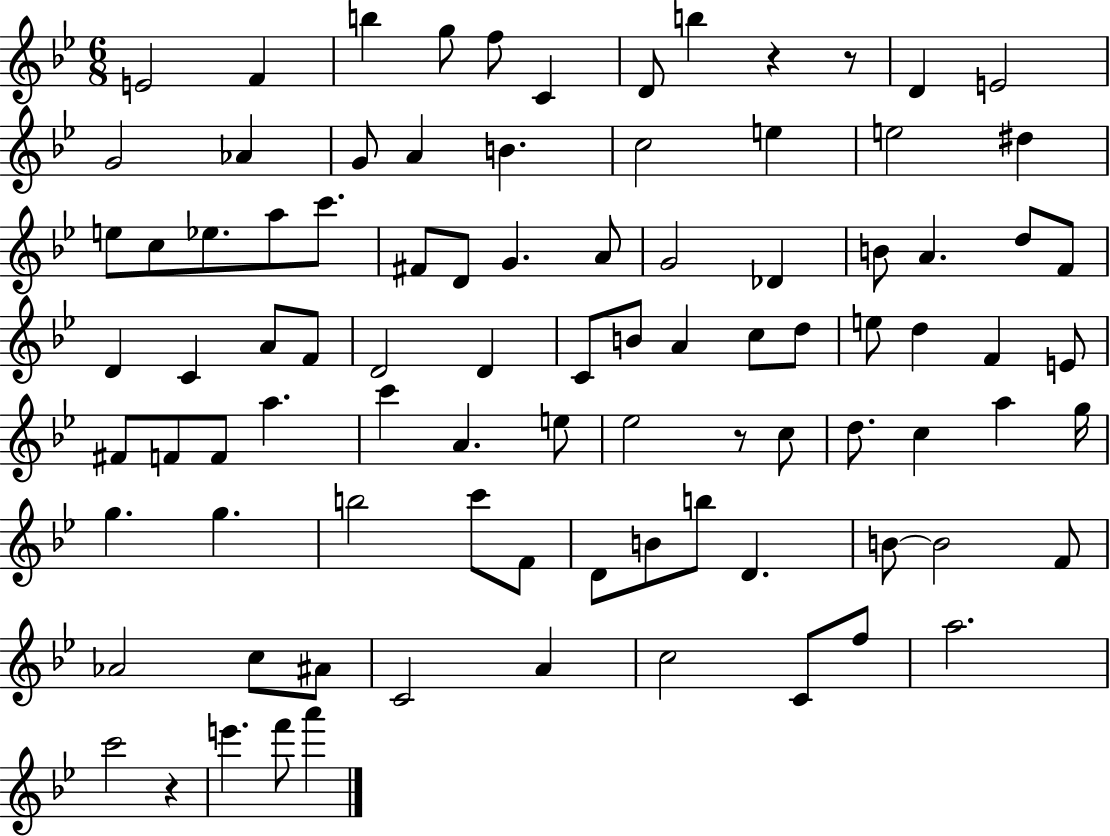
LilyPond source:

{
  \clef treble
  \numericTimeSignature
  \time 6/8
  \key bes \major
  e'2 f'4 | b''4 g''8 f''8 c'4 | d'8 b''4 r4 r8 | d'4 e'2 | \break g'2 aes'4 | g'8 a'4 b'4. | c''2 e''4 | e''2 dis''4 | \break e''8 c''8 ees''8. a''8 c'''8. | fis'8 d'8 g'4. a'8 | g'2 des'4 | b'8 a'4. d''8 f'8 | \break d'4 c'4 a'8 f'8 | d'2 d'4 | c'8 b'8 a'4 c''8 d''8 | e''8 d''4 f'4 e'8 | \break fis'8 f'8 f'8 a''4. | c'''4 a'4. e''8 | ees''2 r8 c''8 | d''8. c''4 a''4 g''16 | \break g''4. g''4. | b''2 c'''8 f'8 | d'8 b'8 b''8 d'4. | b'8~ b'2 f'8 | \break aes'2 c''8 ais'8 | c'2 a'4 | c''2 c'8 f''8 | a''2. | \break c'''2 r4 | e'''4. f'''8 a'''4 | \bar "|."
}